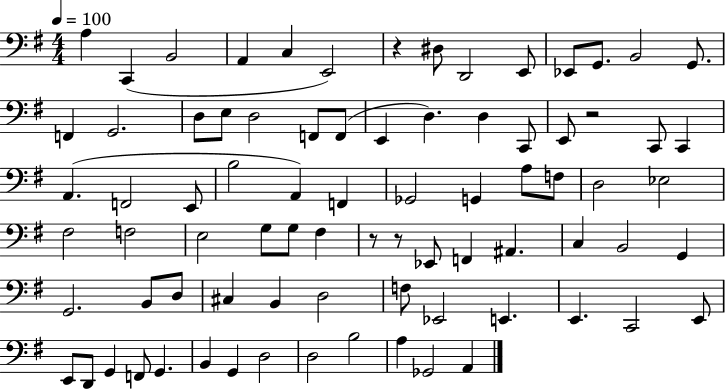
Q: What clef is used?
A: bass